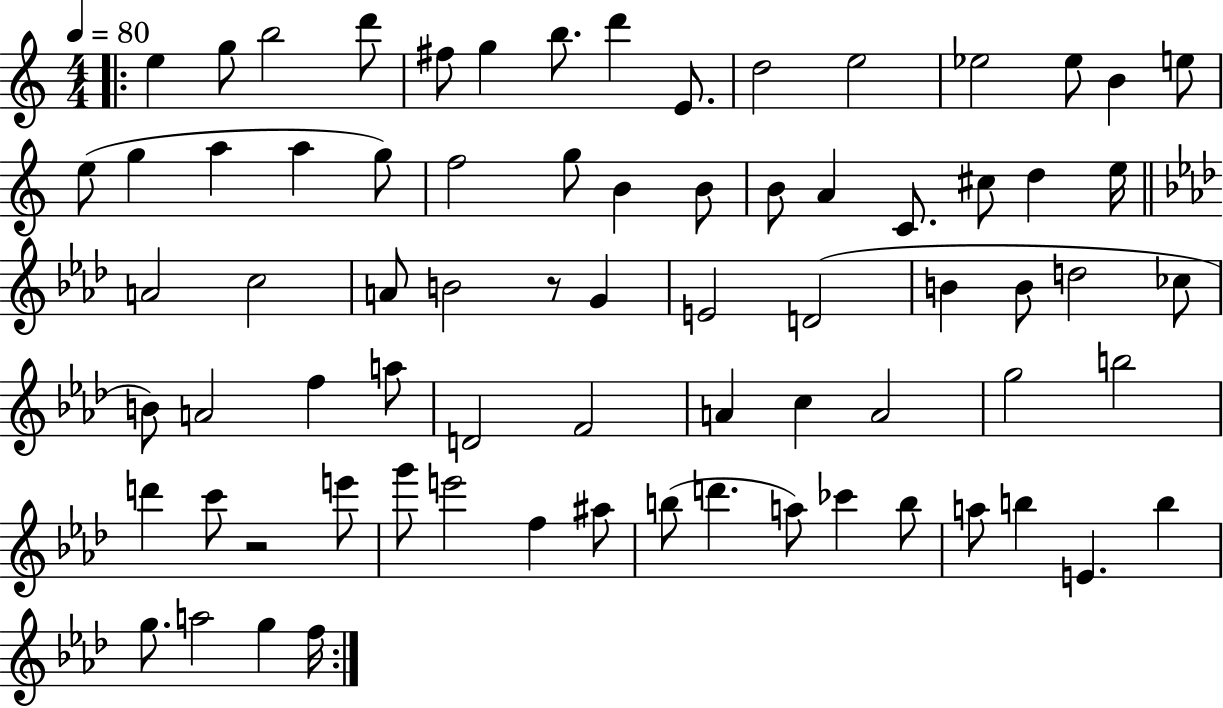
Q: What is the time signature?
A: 4/4